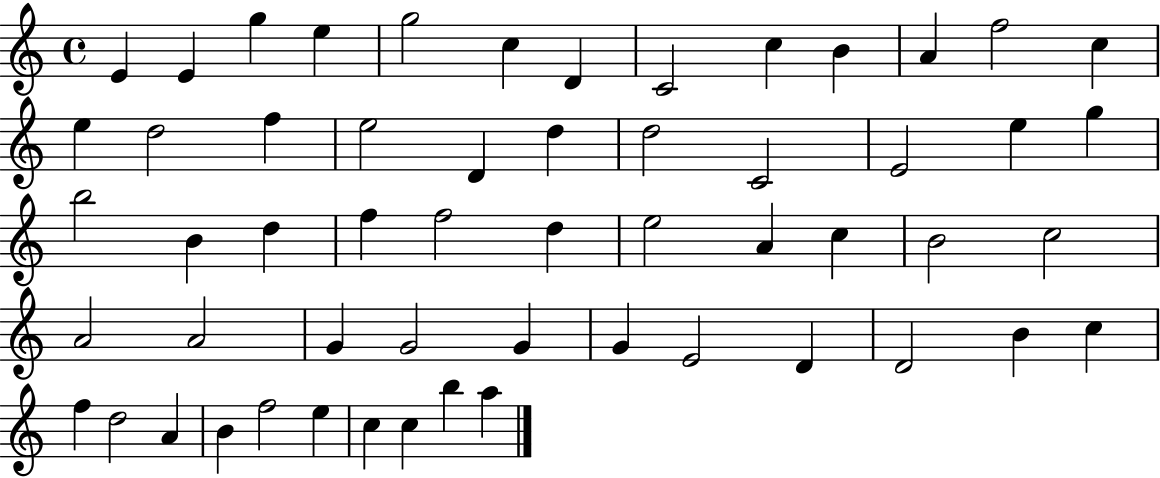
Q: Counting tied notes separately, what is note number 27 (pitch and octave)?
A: D5